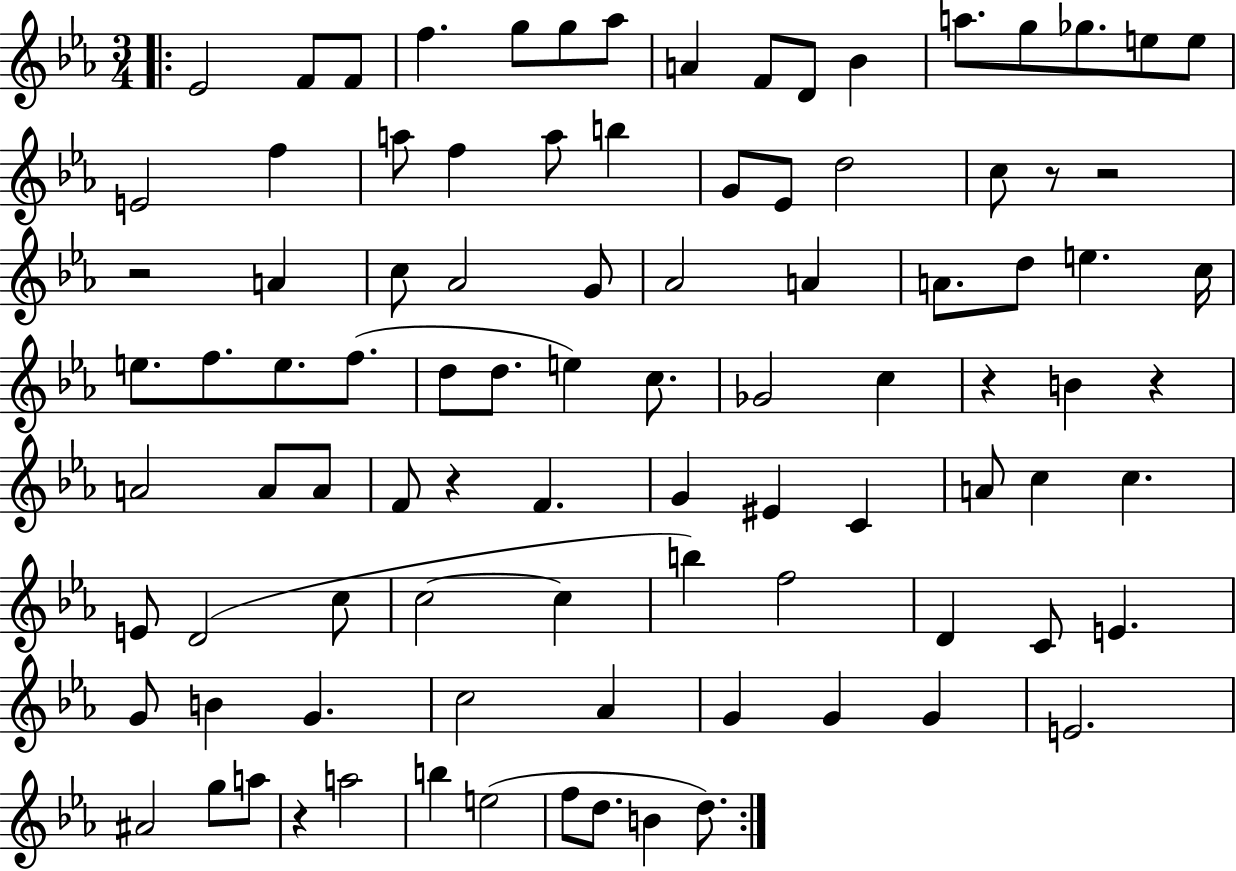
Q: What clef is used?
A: treble